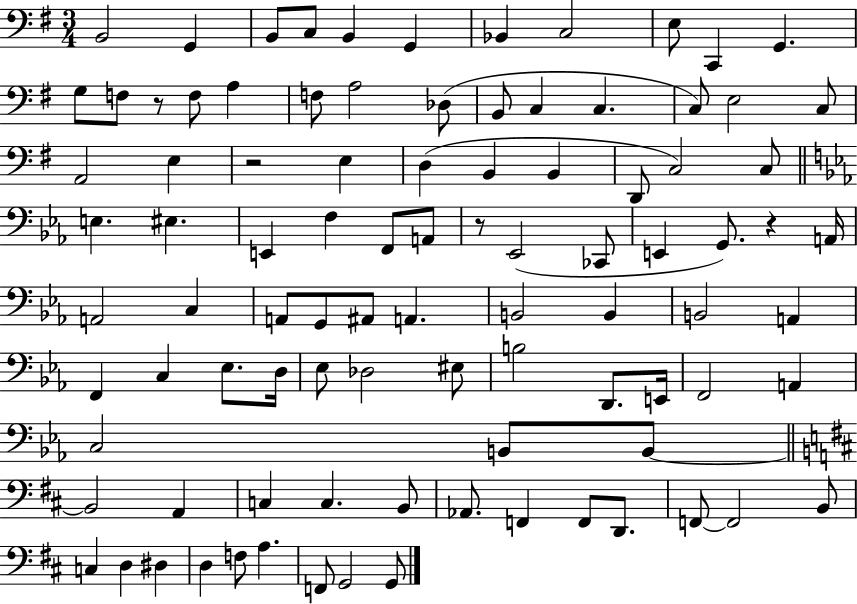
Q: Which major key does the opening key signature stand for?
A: G major